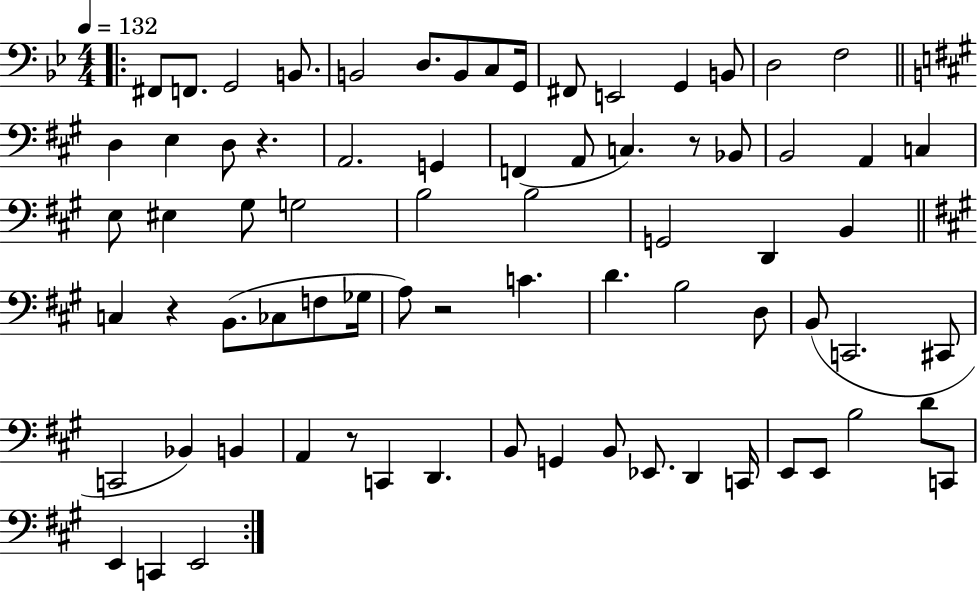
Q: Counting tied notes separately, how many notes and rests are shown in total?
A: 74